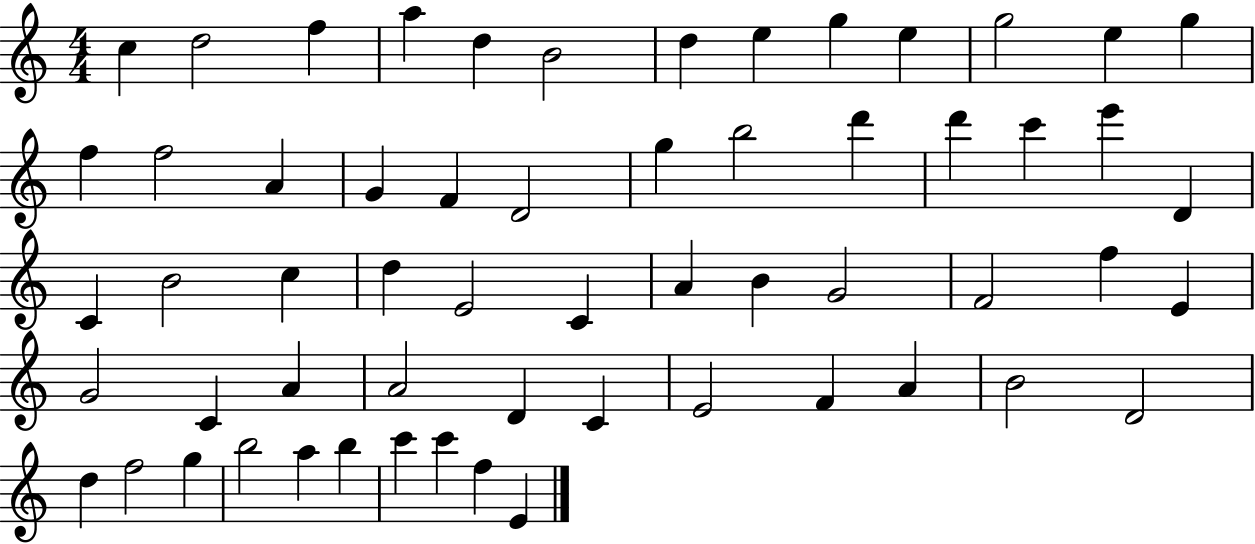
C5/q D5/h F5/q A5/q D5/q B4/h D5/q E5/q G5/q E5/q G5/h E5/q G5/q F5/q F5/h A4/q G4/q F4/q D4/h G5/q B5/h D6/q D6/q C6/q E6/q D4/q C4/q B4/h C5/q D5/q E4/h C4/q A4/q B4/q G4/h F4/h F5/q E4/q G4/h C4/q A4/q A4/h D4/q C4/q E4/h F4/q A4/q B4/h D4/h D5/q F5/h G5/q B5/h A5/q B5/q C6/q C6/q F5/q E4/q